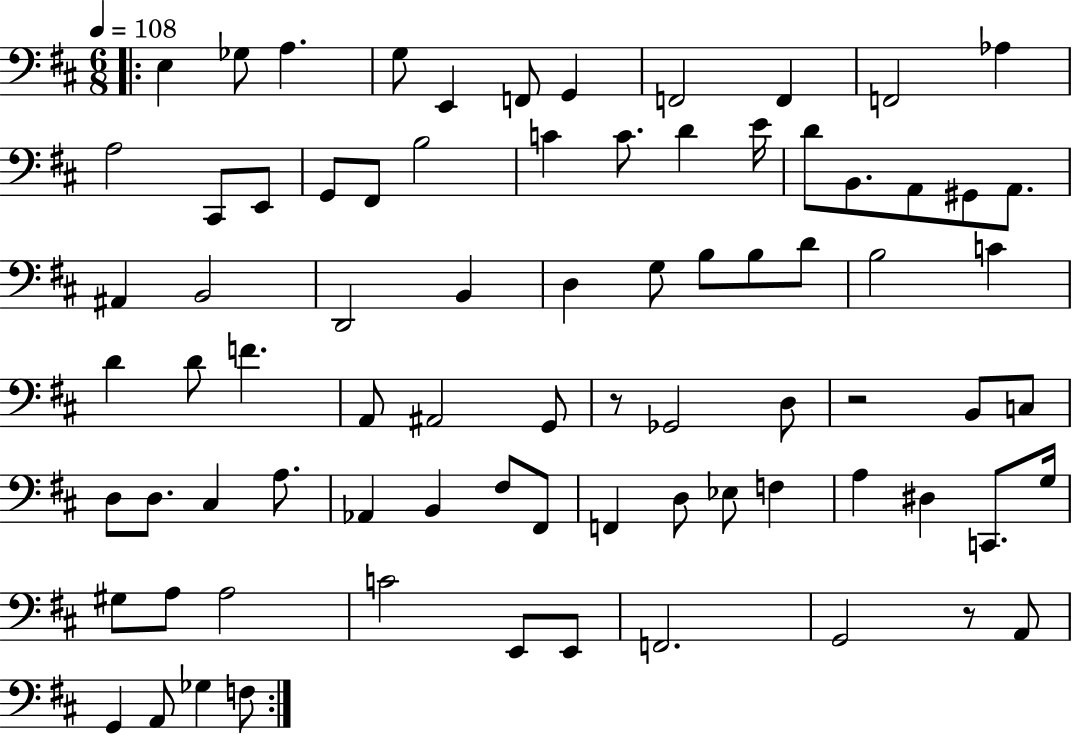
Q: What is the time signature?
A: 6/8